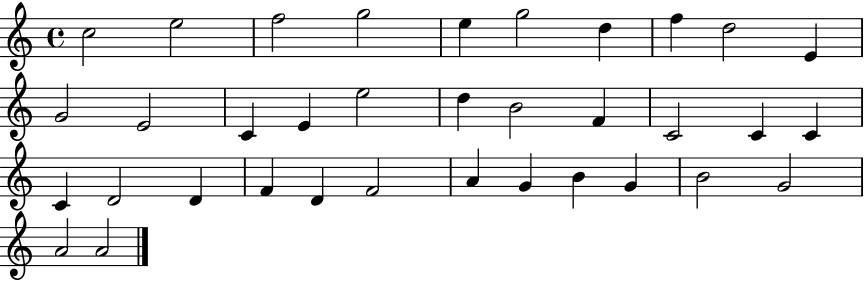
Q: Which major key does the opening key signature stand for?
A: C major